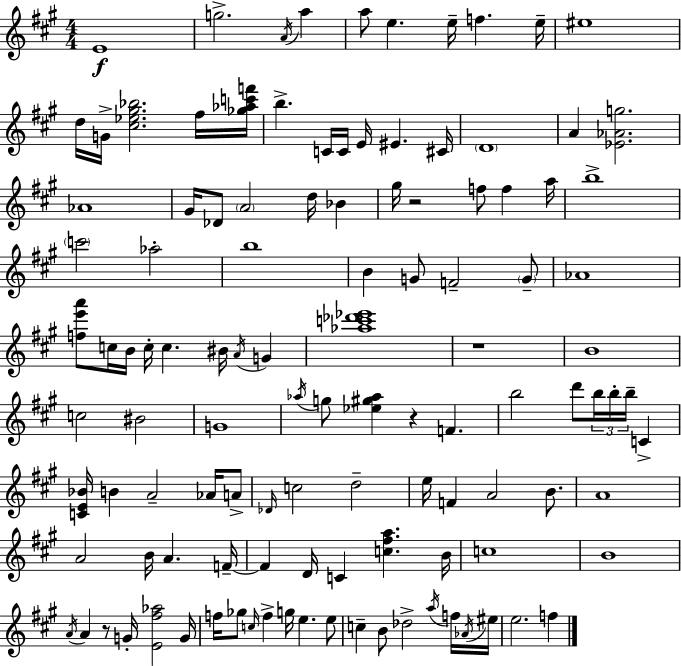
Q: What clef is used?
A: treble